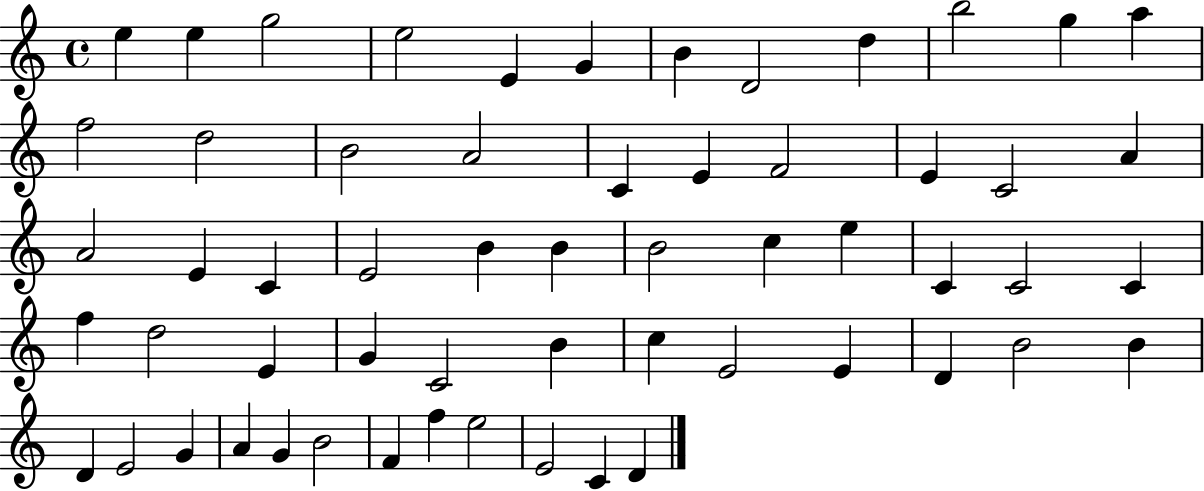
X:1
T:
M:C
L:1/8
K:C
e2 e2 g4 | e4 E2 G2 | B2 D4 d2 | b4 g2 a2 |
f4 d4 | B4 A4 | C2 E2 F4 | E2 C4 A2 |
A4 E2 C2 | E4 B2 B2 | B4 c2 e2 | C2 C4 C2 |
f2 d4 E2 | G2 C4 B2 | c2 E4 E2 | D2 B4 B2 |
D2 E4 G2 | A2 G2 B4 | F2 f2 e4 | E4 C2 D2 |]